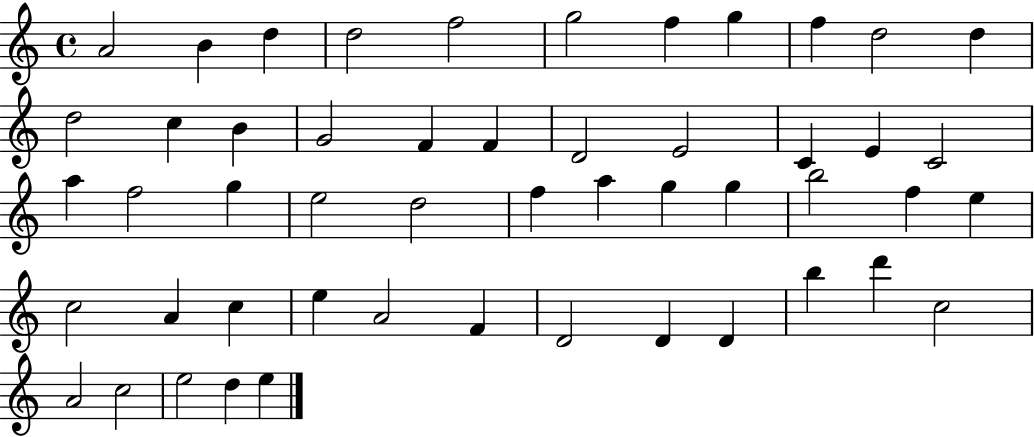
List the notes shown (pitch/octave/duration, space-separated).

A4/h B4/q D5/q D5/h F5/h G5/h F5/q G5/q F5/q D5/h D5/q D5/h C5/q B4/q G4/h F4/q F4/q D4/h E4/h C4/q E4/q C4/h A5/q F5/h G5/q E5/h D5/h F5/q A5/q G5/q G5/q B5/h F5/q E5/q C5/h A4/q C5/q E5/q A4/h F4/q D4/h D4/q D4/q B5/q D6/q C5/h A4/h C5/h E5/h D5/q E5/q